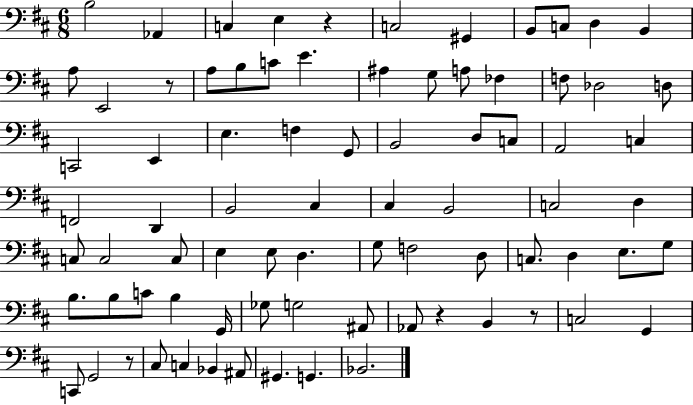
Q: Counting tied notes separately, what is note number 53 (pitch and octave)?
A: E3